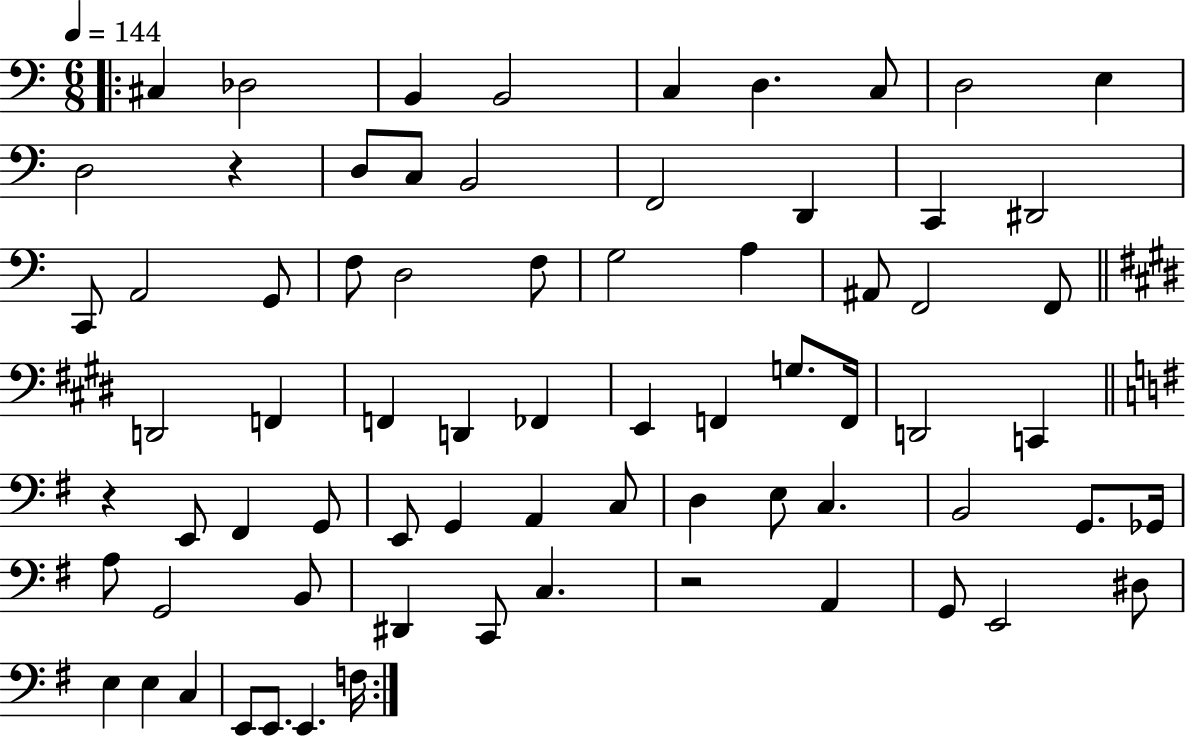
{
  \clef bass
  \numericTimeSignature
  \time 6/8
  \key c \major
  \tempo 4 = 144
  \repeat volta 2 { \bar ".|:" cis4 des2 | b,4 b,2 | c4 d4. c8 | d2 e4 | \break d2 r4 | d8 c8 b,2 | f,2 d,4 | c,4 dis,2 | \break c,8 a,2 g,8 | f8 d2 f8 | g2 a4 | ais,8 f,2 f,8 | \break \bar "||" \break \key e \major d,2 f,4 | f,4 d,4 fes,4 | e,4 f,4 g8. f,16 | d,2 c,4 | \break \bar "||" \break \key e \minor r4 e,8 fis,4 g,8 | e,8 g,4 a,4 c8 | d4 e8 c4. | b,2 g,8. ges,16 | \break a8 g,2 b,8 | dis,4 c,8 c4. | r2 a,4 | g,8 e,2 dis8 | \break e4 e4 c4 | e,8 e,8. e,4. f16 | }
}